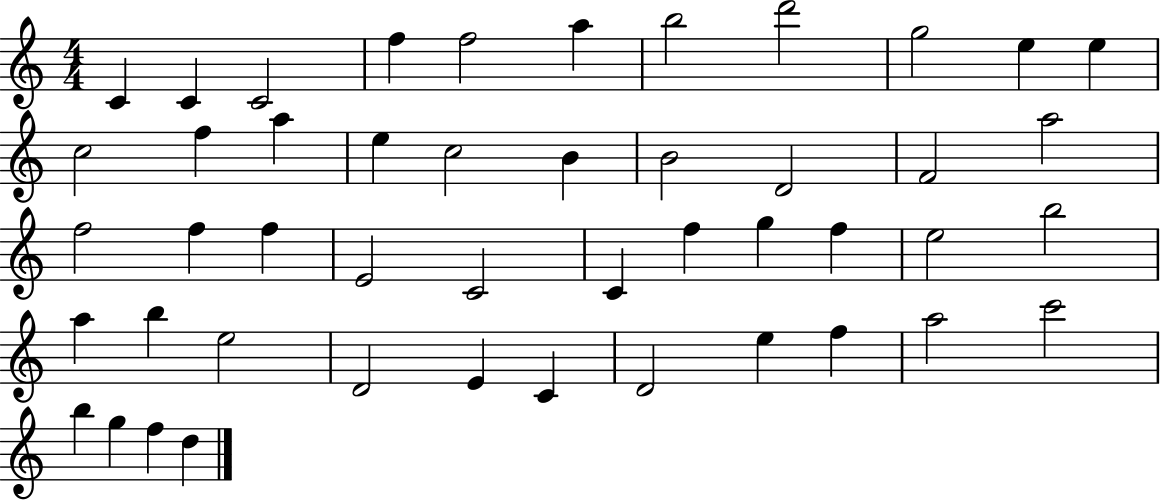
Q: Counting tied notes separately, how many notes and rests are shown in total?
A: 47